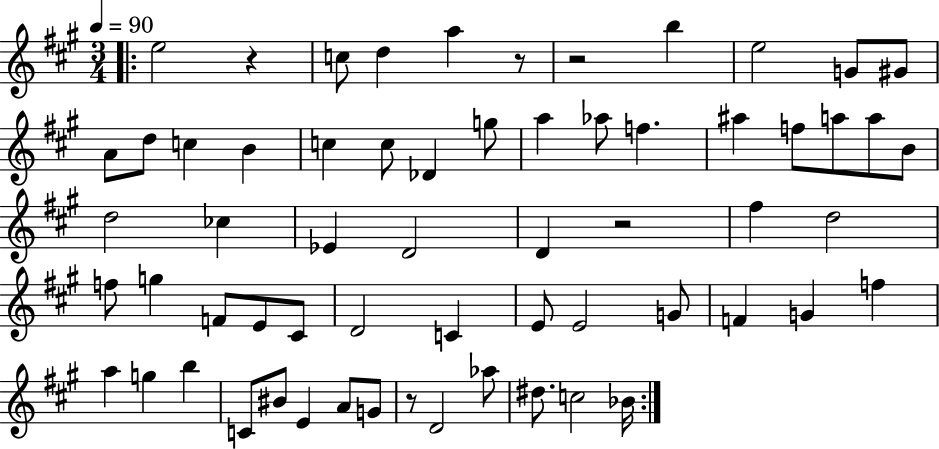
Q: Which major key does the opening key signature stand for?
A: A major